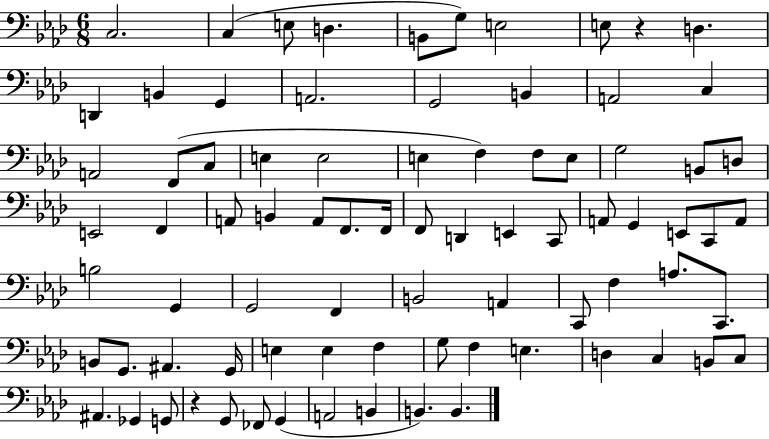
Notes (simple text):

C3/h. C3/q E3/e D3/q. B2/e G3/e E3/h E3/e R/q D3/q. D2/q B2/q G2/q A2/h. G2/h B2/q A2/h C3/q A2/h F2/e C3/e E3/q E3/h E3/q F3/q F3/e E3/e G3/h B2/e D3/e E2/h F2/q A2/e B2/q A2/e F2/e. F2/s F2/e D2/q E2/q C2/e A2/e G2/q E2/e C2/e A2/e B3/h G2/q G2/h F2/q B2/h A2/q C2/e F3/q A3/e. C2/e. B2/e G2/e. A#2/q. G2/s E3/q E3/q F3/q G3/e F3/q E3/q. D3/q C3/q B2/e C3/e A#2/q. Gb2/q G2/e R/q G2/e Fb2/e G2/q A2/h B2/q B2/q. B2/q.